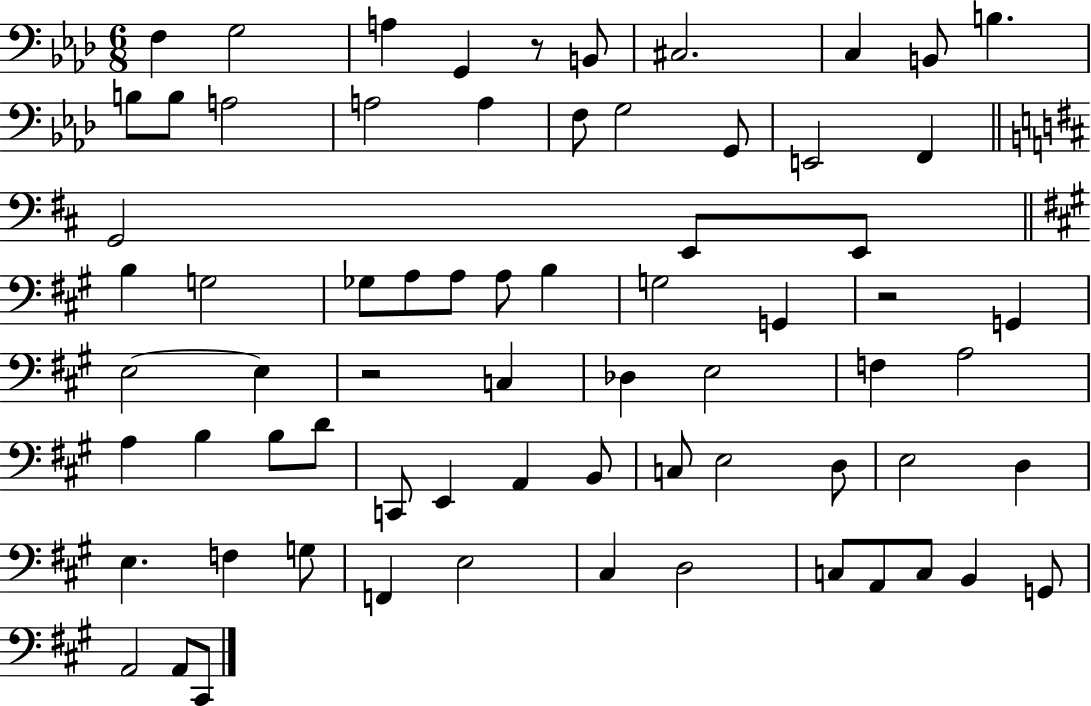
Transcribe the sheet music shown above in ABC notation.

X:1
T:
M:6/8
L:1/8
K:Ab clef=bass
F,2 G,4 | =A,2 G,,2 z =B,, | ^C,6 | C,2 =B,, =B,3 |
=B, =B, =A,4 | =A,4 =A,2 | F, G,4 G,, | =E,,4 F,,2 ||
K:D clef=bass
G,,4 E,, E,, ||
K:A clef=bass
B,2 =G,4 | _G, A, A, A, B,2 | =G,4 =G,,2 | z4 =G,,2 |
E,4- E,2 | z4 =C,2 | _D,2 E,4 | =F,2 A,4 |
A,2 B,2 B, D | =C,, E,,2 A,,2 B,, | =C, E,4 D, | E,4 D,2 |
E,3 =F,2 =G, | =F,,2 E,4 | C,2 D,4 | =C, A,, =C, B,,2 =G,, |
A,,4 A,, C,, |]